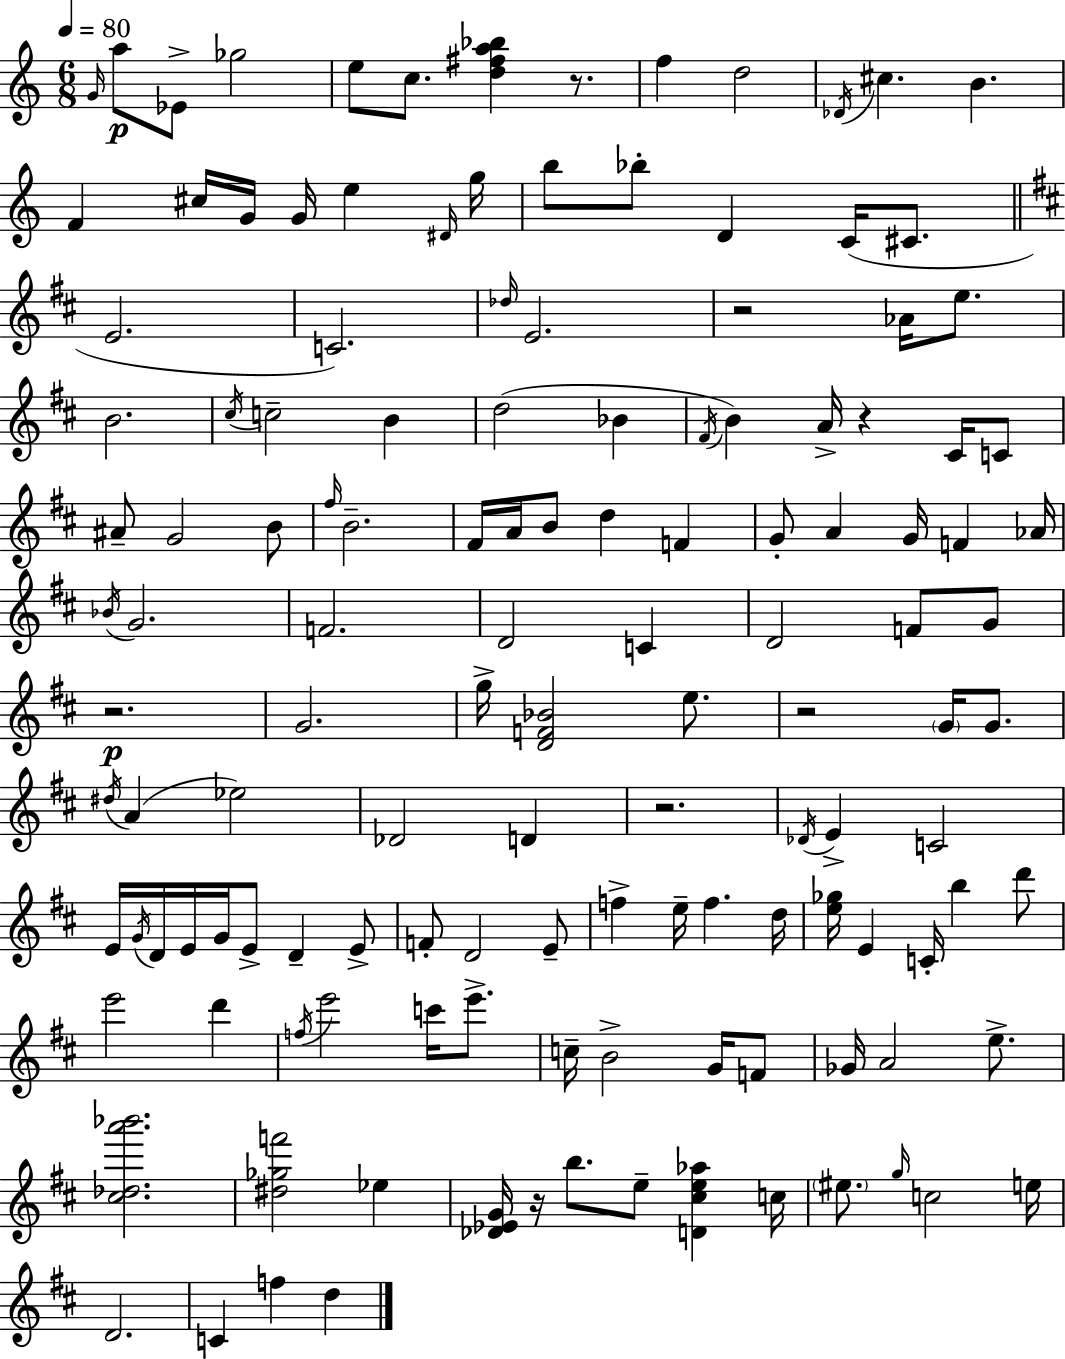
X:1
T:
M:6/8
L:1/8
Q:1/4=80
K:C
{G/2} !p!a !accent!_E _g4 | e c3/2 [d^fa_b]2 z3/2 | f2 d4 | {/_D/2} ^c3 B3 |
F2 ^c/2 G/2 G/2 e2 {^D/2} g/2 | b ._b D2 (C/2 ^C3/2 ||
K:Bm
E6 | =C6) | {_d/2} E6 | z4 _A/2 e3/2 |
B6 | {/c/2} !tenuto!=c4 B2 | (d4 _B2 | {/F/2} B2) !accent!A/2 z2 C/2 =C |
!tenuto!^A G4 B | {f/2} !tenuto!B6 | F/2 A/2 B d2 =F2 | .G A2 G/2 =F2 _A/2 |
{/_B/2} G6 | =F6 | D4 =C2 | D4 =F G |
!p!z6 | G6 | !accent!g/2 [D=F_B]4 e3/2 | z4 G/2 G3/2 |
{/^d/2} (A2 _e4) | _D4 =D2 | z6 | {/_D/2} !accent!E2 =C4 |
E/2 {/G/2} D/2 E/2 G/2 !accent!E !tenuto!D2 !accent!E | .=F D4 !tenuto!E | !accent!=f2 !tenuto!e/2 =f3 d/2 | [e_g]/2 E2 .=C/2 b2 d' |
e'4 d'2 | {/=f/2} e'4 =c'/2 !accent!e'3/2 | !tenuto!=c/2 !accent!B4 G/2 =F | _G/2 A4 !accent!e3/2 |
[c_da'_b']6 | [^d_g=f']4 _e2 | [_D_EG]/2 z/2 b3/2 !tenuto!=e [=Dc=e_a]2 =c/2 | ^e3/2 {g/2} =c4 =e/2 |
D6 | =C2 =f2 d2 |]